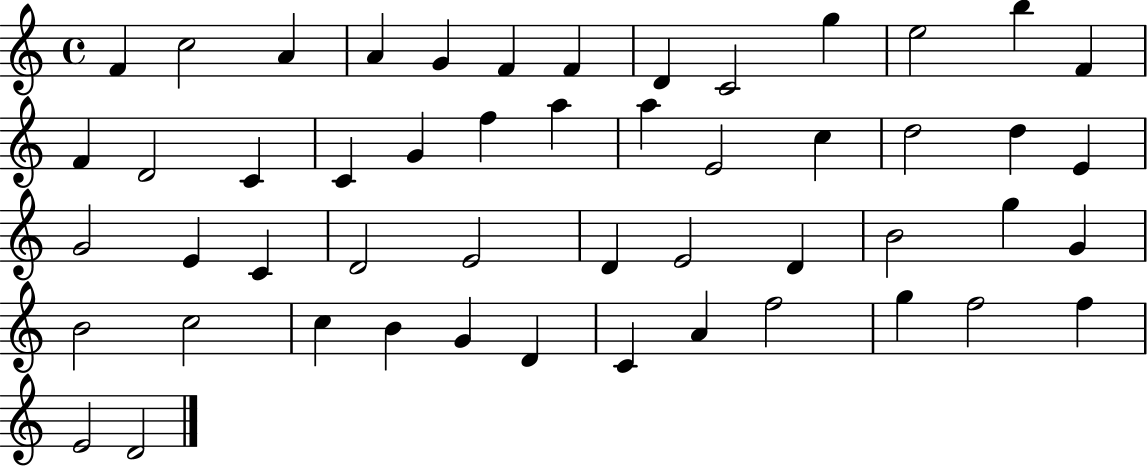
F4/q C5/h A4/q A4/q G4/q F4/q F4/q D4/q C4/h G5/q E5/h B5/q F4/q F4/q D4/h C4/q C4/q G4/q F5/q A5/q A5/q E4/h C5/q D5/h D5/q E4/q G4/h E4/q C4/q D4/h E4/h D4/q E4/h D4/q B4/h G5/q G4/q B4/h C5/h C5/q B4/q G4/q D4/q C4/q A4/q F5/h G5/q F5/h F5/q E4/h D4/h